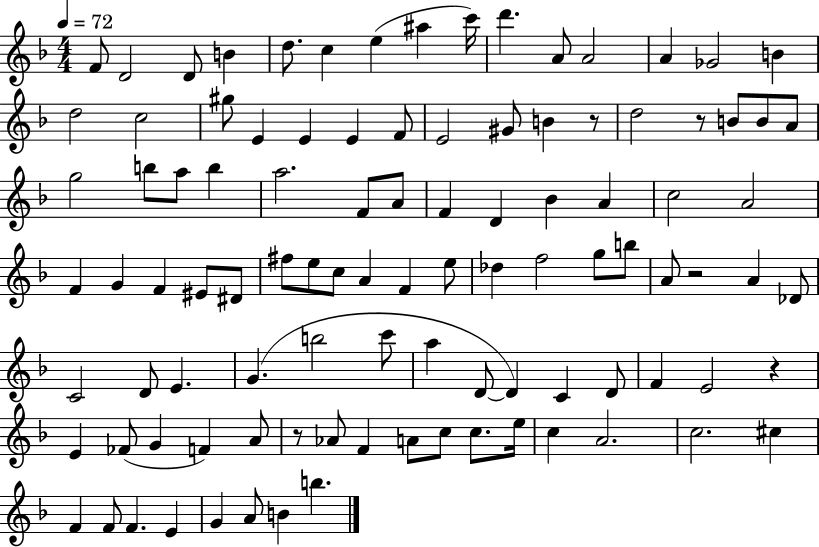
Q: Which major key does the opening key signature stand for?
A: F major